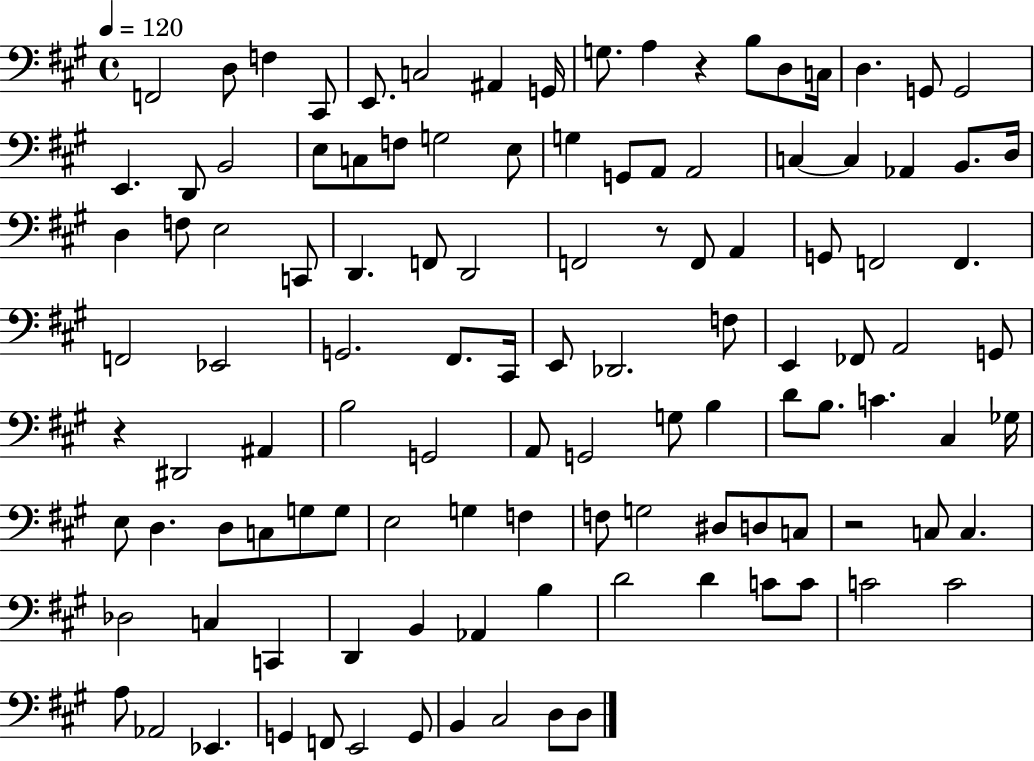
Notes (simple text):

F2/h D3/e F3/q C#2/e E2/e. C3/h A#2/q G2/s G3/e. A3/q R/q B3/e D3/e C3/s D3/q. G2/e G2/h E2/q. D2/e B2/h E3/e C3/e F3/e G3/h E3/e G3/q G2/e A2/e A2/h C3/q C3/q Ab2/q B2/e. D3/s D3/q F3/e E3/h C2/e D2/q. F2/e D2/h F2/h R/e F2/e A2/q G2/e F2/h F2/q. F2/h Eb2/h G2/h. F#2/e. C#2/s E2/e Db2/h. F3/e E2/q Fb2/e A2/h G2/e R/q D#2/h A#2/q B3/h G2/h A2/e G2/h G3/e B3/q D4/e B3/e. C4/q. C#3/q Gb3/s E3/e D3/q. D3/e C3/e G3/e G3/e E3/h G3/q F3/q F3/e G3/h D#3/e D3/e C3/e R/h C3/e C3/q. Db3/h C3/q C2/q D2/q B2/q Ab2/q B3/q D4/h D4/q C4/e C4/e C4/h C4/h A3/e Ab2/h Eb2/q. G2/q F2/e E2/h G2/e B2/q C#3/h D3/e D3/e